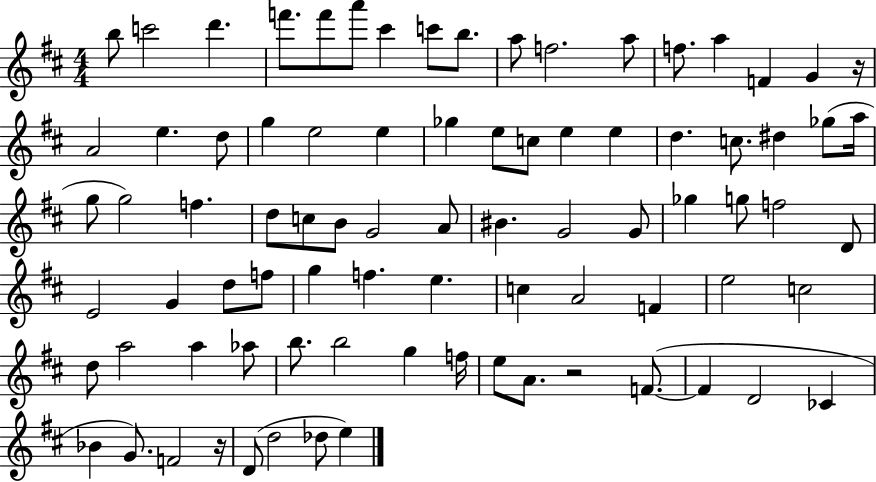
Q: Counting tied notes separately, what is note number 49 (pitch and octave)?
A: G4